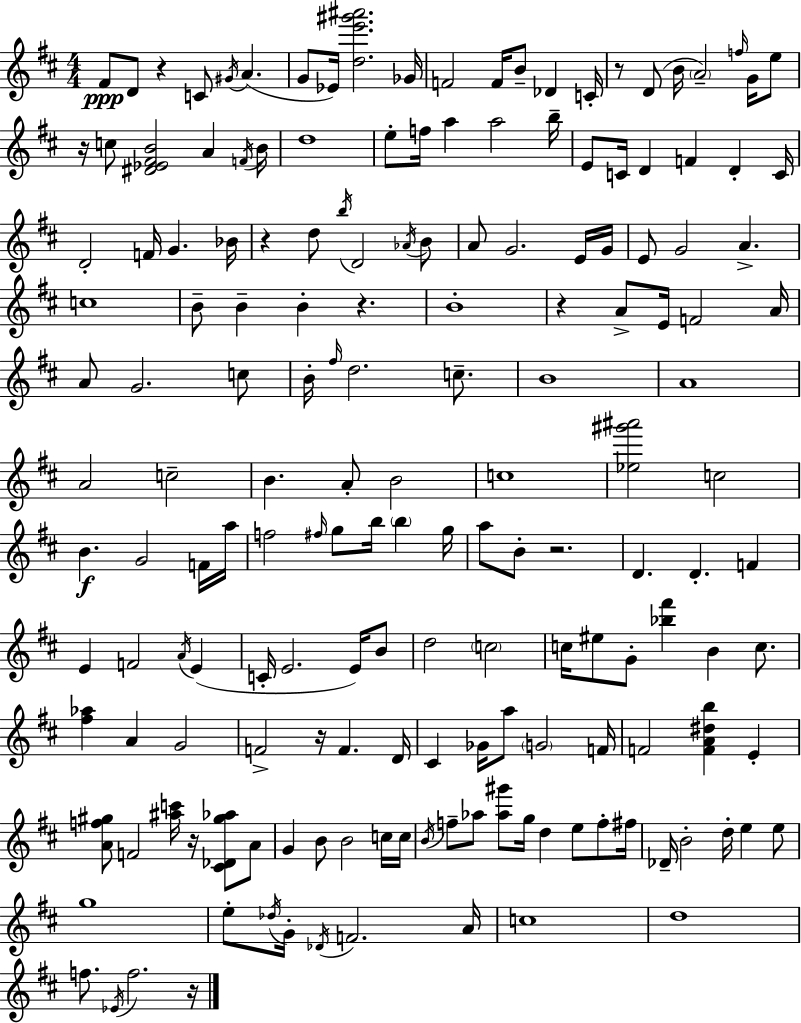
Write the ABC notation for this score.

X:1
T:
M:4/4
L:1/8
K:D
!ppp!F D z2 =C {/^G/2} (A3 | G _E/2) [d=e'^g'^a']6 _G/2 | =F4 =F/2 !tenuto!B _D2 .=C/2 | z (D B/2 !tenuto!A4) {=f/2} G/2 e |
z/2 =c [^D_EFB]4 A2 {/=F/2} B/2 | d8 | .e =f/2 a2 a4 !tenuto!b/2 | E =C/2 D2 =F2 .D2 =C/2 |
.D4 =F/2 G3 _B/2 | z2 d {/b/2} D4 {/_A/2} B | A G6 E/2 G/2 | E G4 !accent!A3 |
=c8 | !tenuto!B !tenuto!B2 .B2 z3 | .B8 | z2 !accent!A E/2 =F4 A/2 |
A G6 =c | .B/2 {f/2} d6 !tenuto!=c3/2 | B8 | A8 |
A4 !tenuto!=c4 | B3 .A B4 | =c8 | [_e^g'^a']4 =c4 |
!f!B3 G4 =F/2 a/2 | =f4 {^f/2} g b/2 b2 g/2 | a .B z6 | D3 .D3 =F2 |
E2 =F4 {/A/2} (E2 | .=C/2 E6 E/2) B | d4 =c4 | =c/2 ^e .G [_bf']2 =B2 =c3/2 |
[f_a]2 =A2 G4 | !accent!=F4 z/2 =F3 D/2 | C2 _G/2 a =G4 =F/2 | =F4 [=FA^db]2 .E2 |
[A=f^g] =F4 [^a=c']/2 z/2 [^C_D^g_a] =A | G2 B B4 =c/2 =c/2 | {/B/2} !tenuto!=f _a [_a^g'] =g/2 d2 e .=f ^f/2 | !tenuto!_D/2 .B4 .=d/2 e2 e |
g8 | .e {/_d/2} .G/2 {/_D/2} =F6 A/2 | =c8 | d8 |
=f3/2 {/_E/2} =f6 z/2 |]